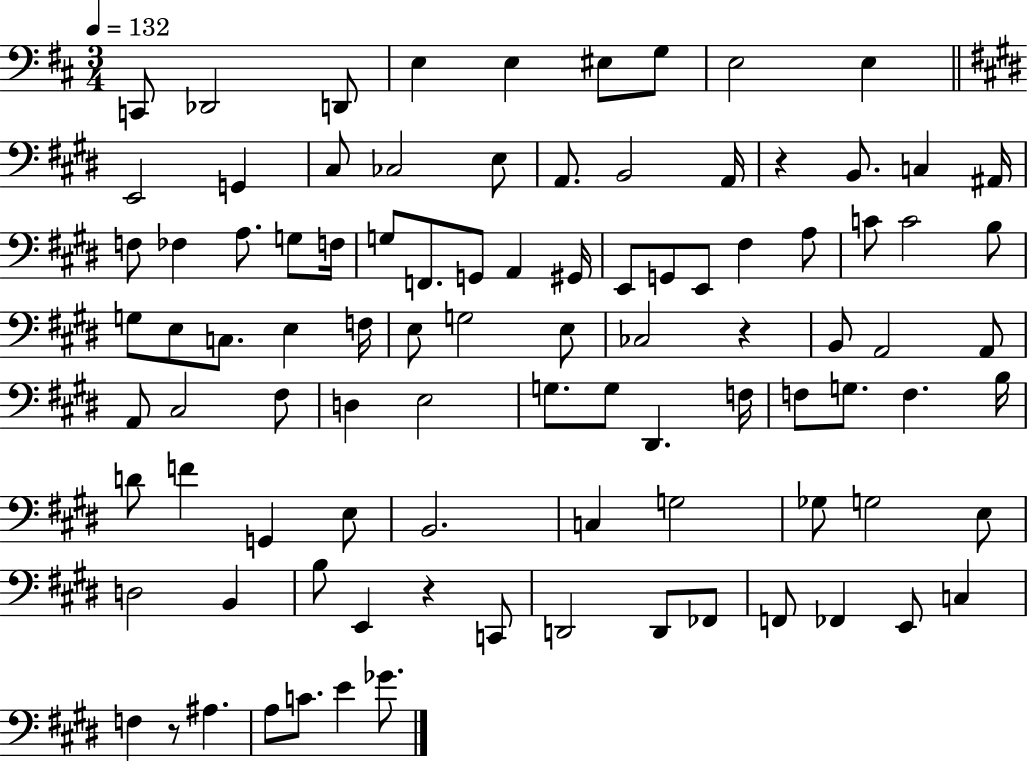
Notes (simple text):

C2/e Db2/h D2/e E3/q E3/q E#3/e G3/e E3/h E3/q E2/h G2/q C#3/e Cb3/h E3/e A2/e. B2/h A2/s R/q B2/e. C3/q A#2/s F3/e Fb3/q A3/e. G3/e F3/s G3/e F2/e. G2/e A2/q G#2/s E2/e G2/e E2/e F#3/q A3/e C4/e C4/h B3/e G3/e E3/e C3/e. E3/q F3/s E3/e G3/h E3/e Cb3/h R/q B2/e A2/h A2/e A2/e C#3/h F#3/e D3/q E3/h G3/e. G3/e D#2/q. F3/s F3/e G3/e. F3/q. B3/s D4/e F4/q G2/q E3/e B2/h. C3/q G3/h Gb3/e G3/h E3/e D3/h B2/q B3/e E2/q R/q C2/e D2/h D2/e Fb2/e F2/e Fb2/q E2/e C3/q F3/q R/e A#3/q. A3/e C4/e. E4/q Gb4/e.